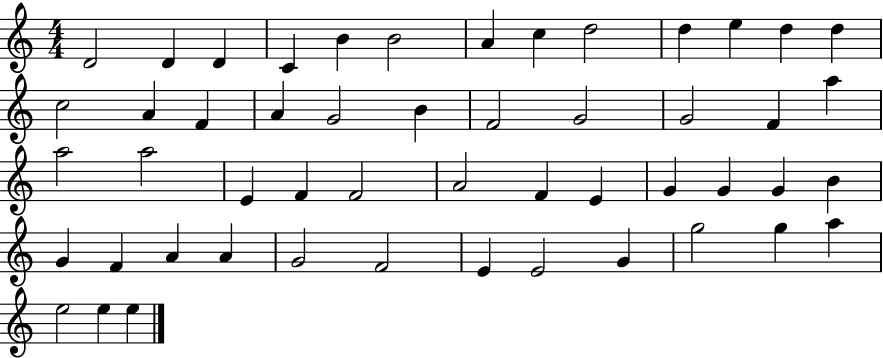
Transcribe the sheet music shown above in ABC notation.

X:1
T:
M:4/4
L:1/8
K:C
D4 D2 D2 | C2 B2 B4 | A2 c2 d4 | d2 e2 d2 d2 |
c4 A2 F2 | A2 G4 B2 | F4 G4 | G4 F2 a2 |
a4 a4 | E2 F2 F4 | A4 F2 E2 | G2 G2 G2 B2 |
G2 F2 A2 A2 | G4 F4 | E2 E4 G2 | g4 g2 a2 |
e4 e2 e2 |]